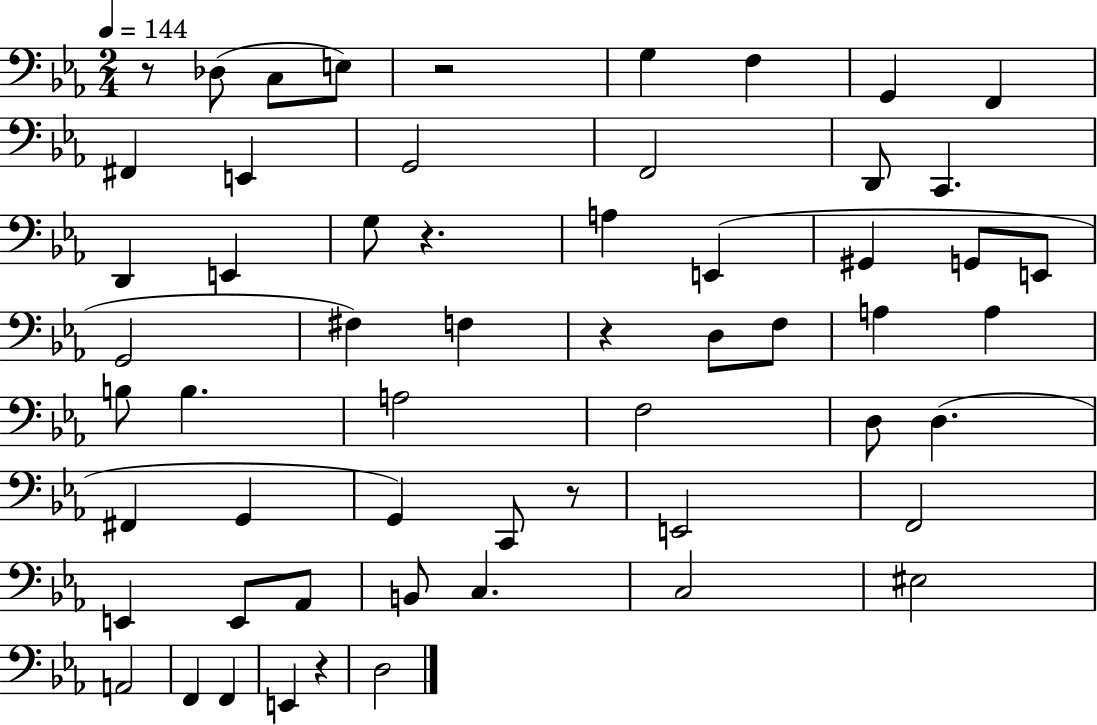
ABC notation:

X:1
T:
M:2/4
L:1/8
Q:1/4=144
K:Eb clef=bass
z (_D, C, =E,) | z4 | G,2 F,2 | G,,2 F,,2 |
^F,,2 =E,,2 | G,,4 | F,,4 | D,, C,,3 |
D,,2 =E,,2 | G, z3 | =A,2 (=E,,2 | ^G,,2 =G,, =E,, |
G,,4 | ^F,2) =F,2 | z2 D, F, | =A,2 =A,2 |
=B, =B,3 | =A,4 | F,4 | D, (D,3 |
^F,,2 G,,2 | G,,2) C,, z | =E,,4 | F,,4 |
=E,,2 =E,, A,, | =B,, C,3 | C,4 | ^E,4 |
=A,,4 | F,,2 F,,2 | =E,,2 z2 | D,4 |]